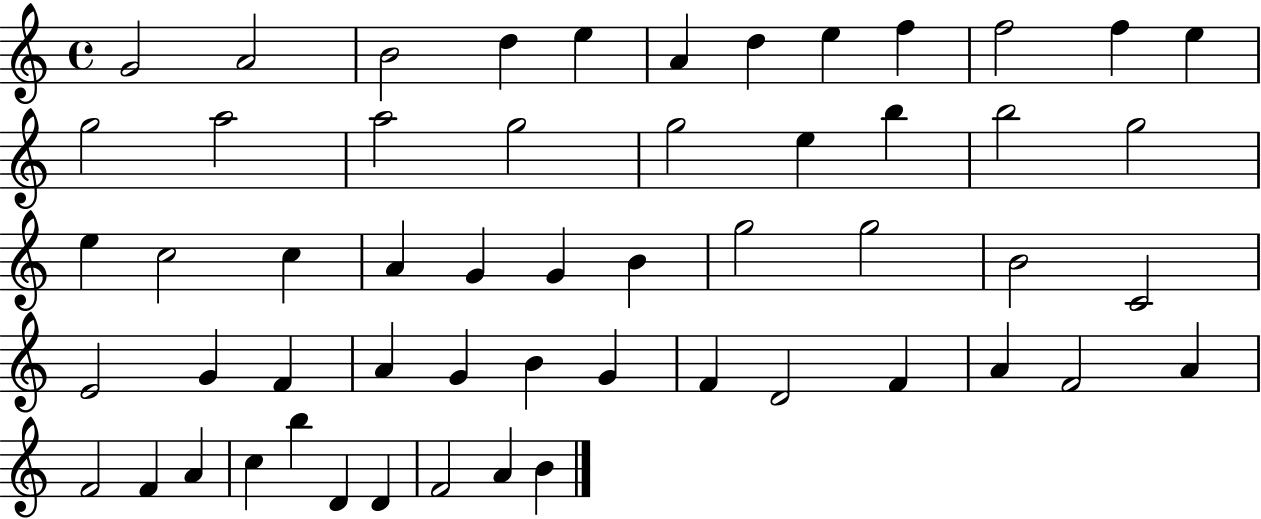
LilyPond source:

{
  \clef treble
  \time 4/4
  \defaultTimeSignature
  \key c \major
  g'2 a'2 | b'2 d''4 e''4 | a'4 d''4 e''4 f''4 | f''2 f''4 e''4 | \break g''2 a''2 | a''2 g''2 | g''2 e''4 b''4 | b''2 g''2 | \break e''4 c''2 c''4 | a'4 g'4 g'4 b'4 | g''2 g''2 | b'2 c'2 | \break e'2 g'4 f'4 | a'4 g'4 b'4 g'4 | f'4 d'2 f'4 | a'4 f'2 a'4 | \break f'2 f'4 a'4 | c''4 b''4 d'4 d'4 | f'2 a'4 b'4 | \bar "|."
}